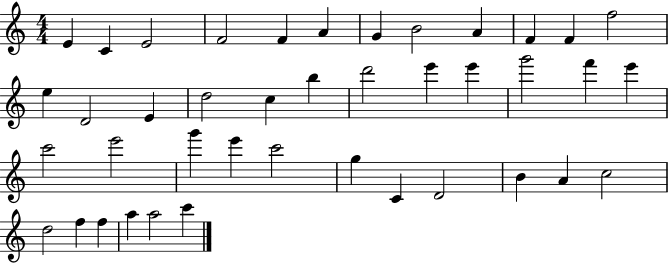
X:1
T:
M:4/4
L:1/8
K:C
E2 C2 E4 | F4 F2 A2 | G2 B4 A2 | F2 F2 f4 |
e2 D4 E2 | d4 c2 b2 | d'4 e'2 e'2 | g'4 f'2 e'2 |
c'4 e'4 | g'2 e'2 c'4 | g2 C2 D4 | B2 A2 c4 |
d4 f2 f2 | a2 a4 c'2 |]